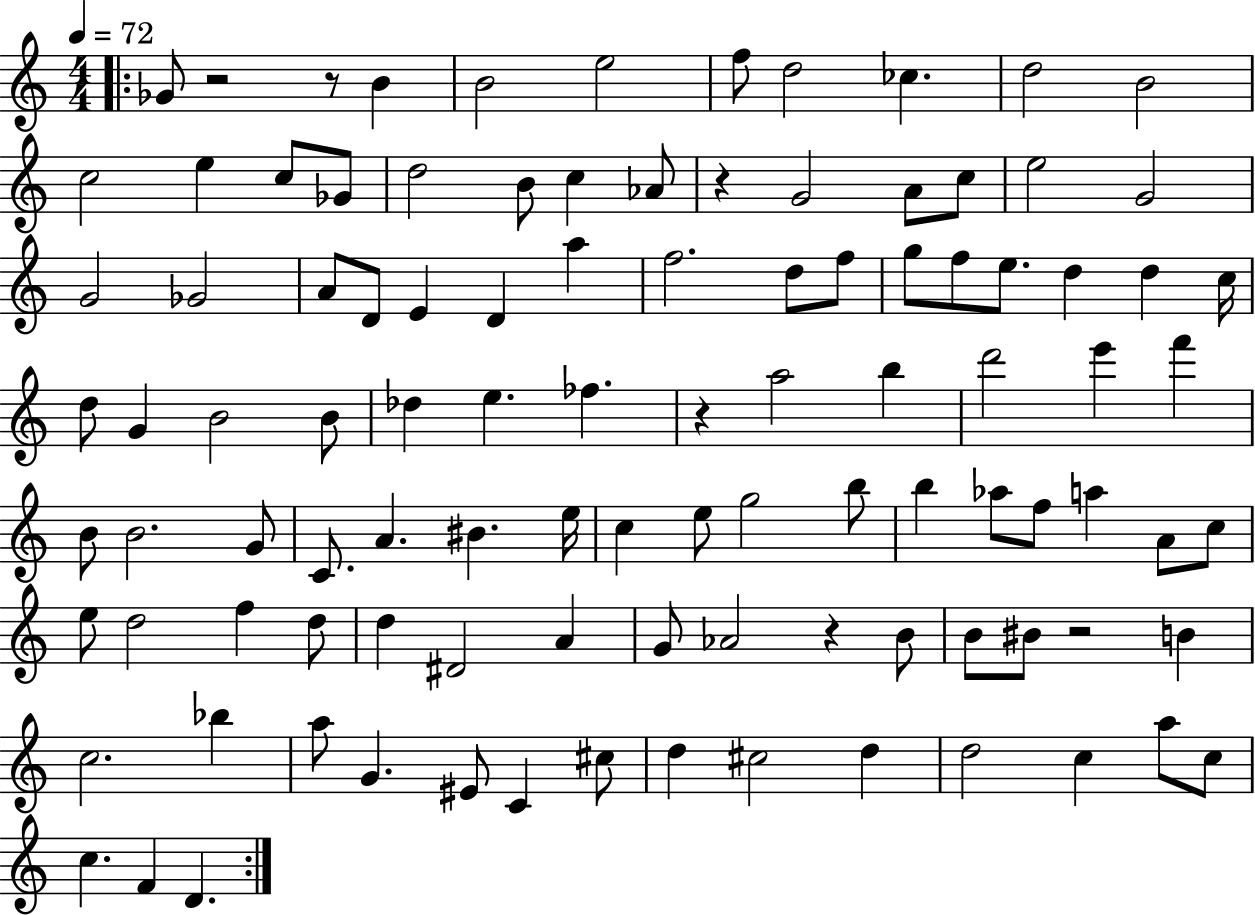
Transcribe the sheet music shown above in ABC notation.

X:1
T:
M:4/4
L:1/8
Q:1/4=72
K:C
|: _G z4 z B2 | B4 e4 | f d4 _c3 | d4 B4 |
c4 e2 c _G | d4 B c2 _A | z2 G4 A c | e4 G4 |
G4 _G4 | A D E2 D2 a2 | f6 d f | g f e3/2 d2 d2 c/2 |
d G2 B4 B | _d2 e3 _f3 | z2 a4 b2 | d'4 e'2 f'2 |
B B6 G | C3/2 A3 ^B3 e/2 | c2 e g4 b | b2 _a f =a2 =A c |
e d4 f2 d | d2 ^D4 A2 | G _A4 z2 B | B ^B z4 =B2 |
c6 _b2 | a G3 ^E C2 ^c | d2 ^c4 d2 | d4 c2 a c |
c3 F2 D3 :|